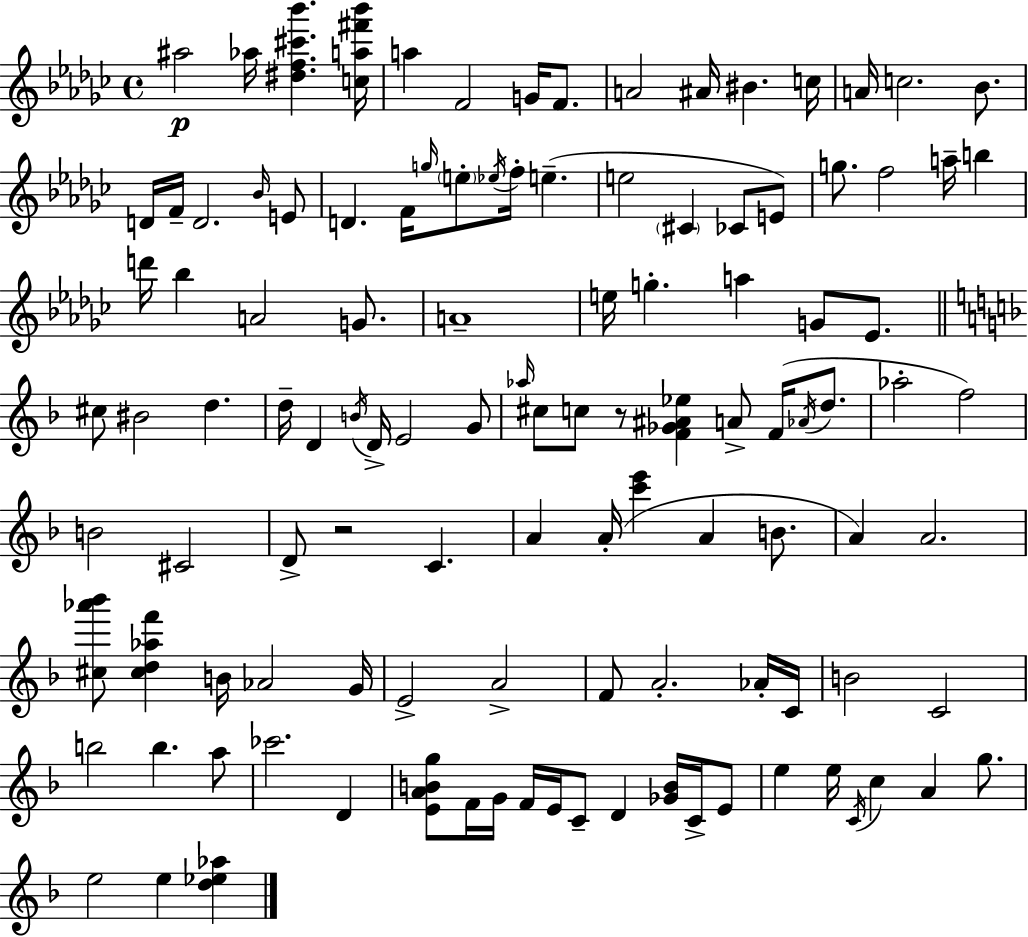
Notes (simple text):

A#5/h Ab5/s [D#5,F5,C#6,Bb6]/q. [C5,A5,F#6,Bb6]/s A5/q F4/h G4/s F4/e. A4/h A#4/s B#4/q. C5/s A4/s C5/h. Bb4/e. D4/s F4/s D4/h. {Bb4/s} E4/e D4/q. F4/s {G5/s} E5/e {Eb5/s} F5/s E5/q. E5/h C#4/q Cb4/e E4/e G5/e. F5/h A5/s B5/q D6/s Bb5/q A4/h G4/e. A4/w E5/s G5/q. A5/q G4/e Eb4/e. C#5/e B#4/h D5/q. D5/s D4/q {B4/s} D4/s E4/h G4/e {Ab5/s} C#5/e C5/e R/e [F4,Gb4,A#4,Eb5]/q A4/e F4/s {Ab4/s} D5/e. Ab5/h F5/h B4/h C#4/h D4/e R/h C4/q. A4/q A4/s [C6,E6]/q A4/q B4/e. A4/q A4/h. [C#5,Ab6,Bb6]/e [C#5,D5,Ab5,F6]/q B4/s Ab4/h G4/s E4/h A4/h F4/e A4/h. Ab4/s C4/s B4/h C4/h B5/h B5/q. A5/e Cb6/h. D4/q [E4,A4,B4,G5]/e F4/s G4/s F4/s E4/s C4/e D4/q [Gb4,B4]/s C4/s E4/e E5/q E5/s {C4/s} C5/q A4/q G5/e. E5/h E5/q [D5,Eb5,Ab5]/q